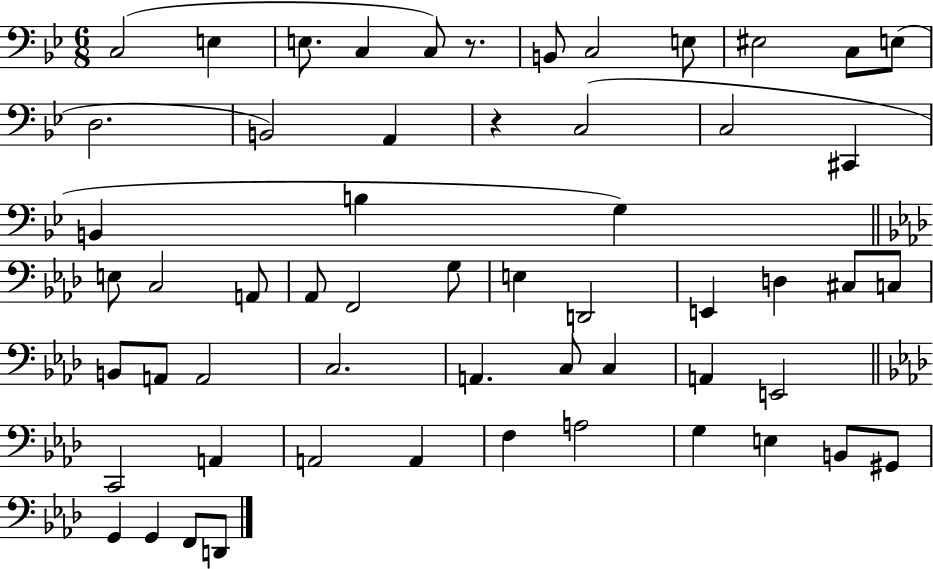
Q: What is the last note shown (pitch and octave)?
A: D2